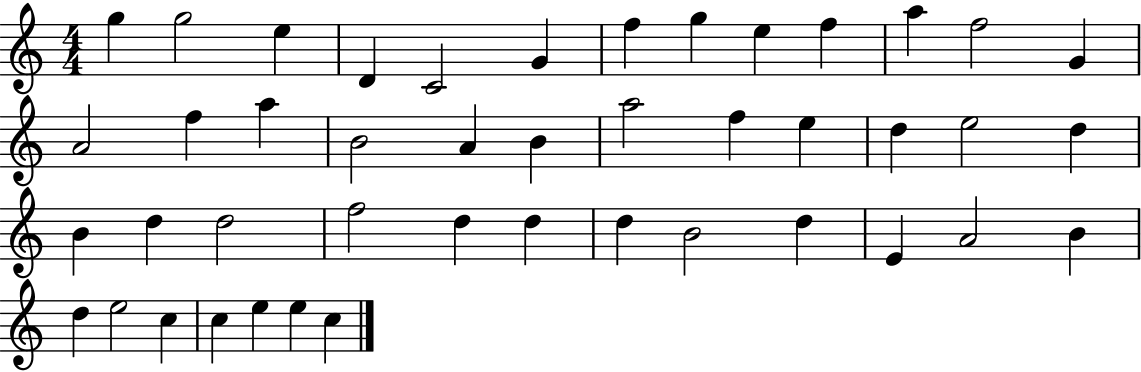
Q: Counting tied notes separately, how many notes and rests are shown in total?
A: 44